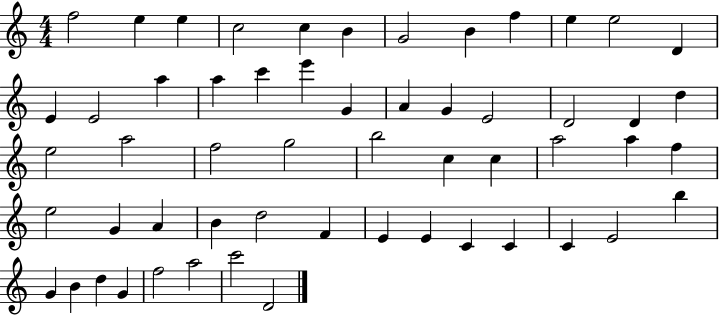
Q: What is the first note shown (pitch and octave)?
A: F5